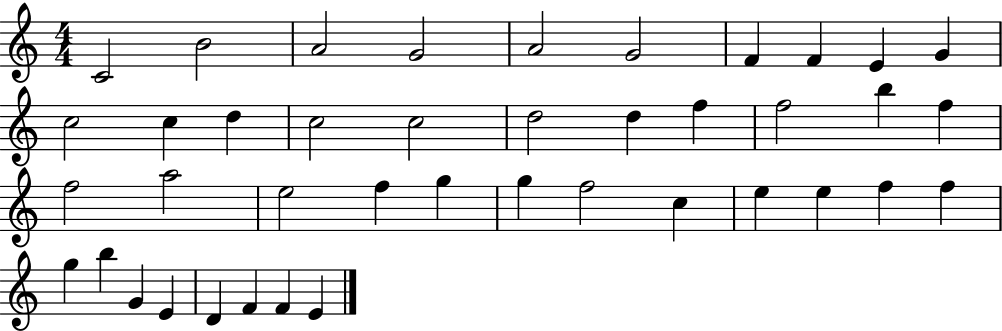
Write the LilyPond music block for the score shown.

{
  \clef treble
  \numericTimeSignature
  \time 4/4
  \key c \major
  c'2 b'2 | a'2 g'2 | a'2 g'2 | f'4 f'4 e'4 g'4 | \break c''2 c''4 d''4 | c''2 c''2 | d''2 d''4 f''4 | f''2 b''4 f''4 | \break f''2 a''2 | e''2 f''4 g''4 | g''4 f''2 c''4 | e''4 e''4 f''4 f''4 | \break g''4 b''4 g'4 e'4 | d'4 f'4 f'4 e'4 | \bar "|."
}